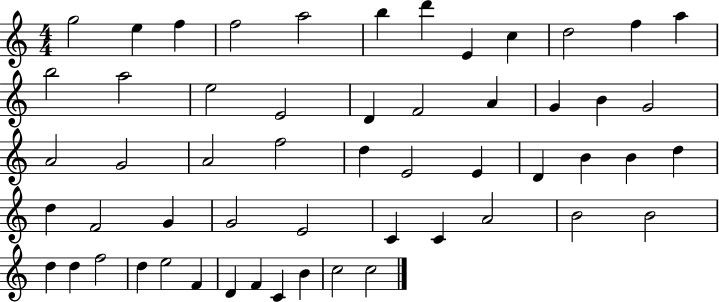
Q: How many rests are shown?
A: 0